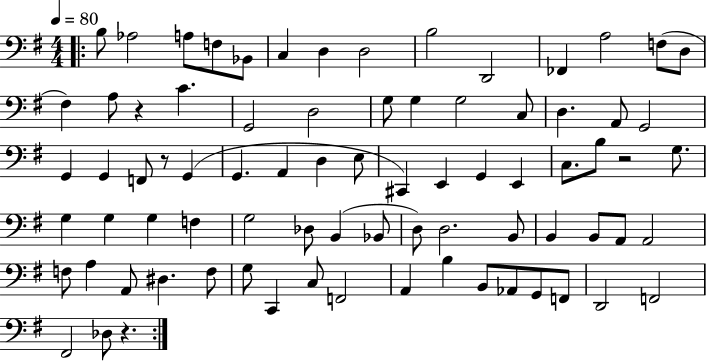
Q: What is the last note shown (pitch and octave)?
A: Db3